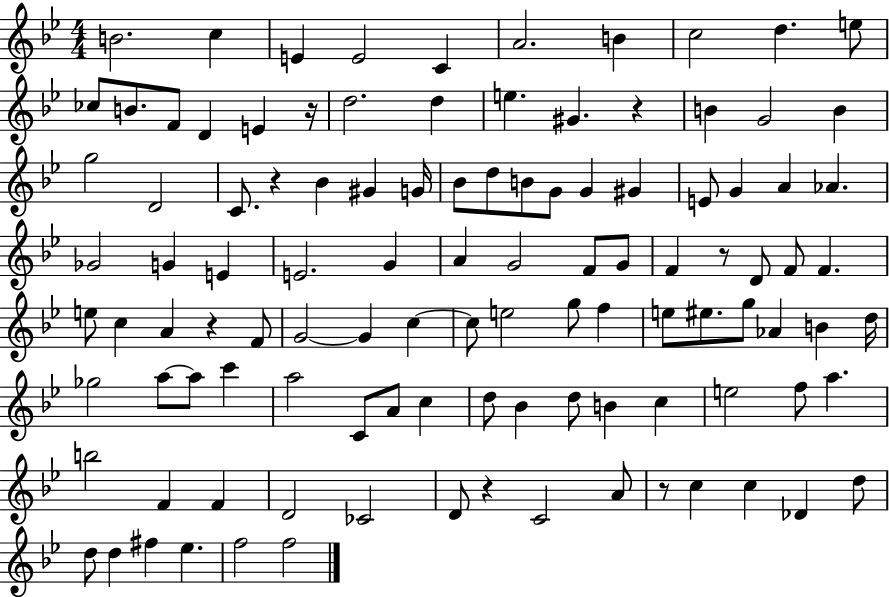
X:1
T:
M:4/4
L:1/8
K:Bb
=B6 c2 | =E2 =E4 C2 | A6 =B2 | c4 d3 =e |
_c =B3/2 F D2 =E2 z/2 | d6 d2 | =e3 ^G3 z2 | =B2 G4 =B2 |
g4 D4 | C3/2 z2 B2 ^G2 =G/2 | B d =B G G2 ^G2 | =E G2 A2 _A3 |
_G4 =G2 =E2 | =E6 G2 | A2 G4 F G | F2 z D F F3 |
=e c2 A2 z2 F | G4- G2 c2- | c =e4 g f2 | =e ^e3/2 g _A2 =B2 d/2 |
_g4 a- a c'2 | a4 C A c2 | d B2 d =B2 c2 | =e4 f a3 |
=b4 F2 F2 | D4 _C4 | D z2 C4 A | z c2 c2 _D2 =d |
d d2 ^f2 e3 | f4 f4 |]